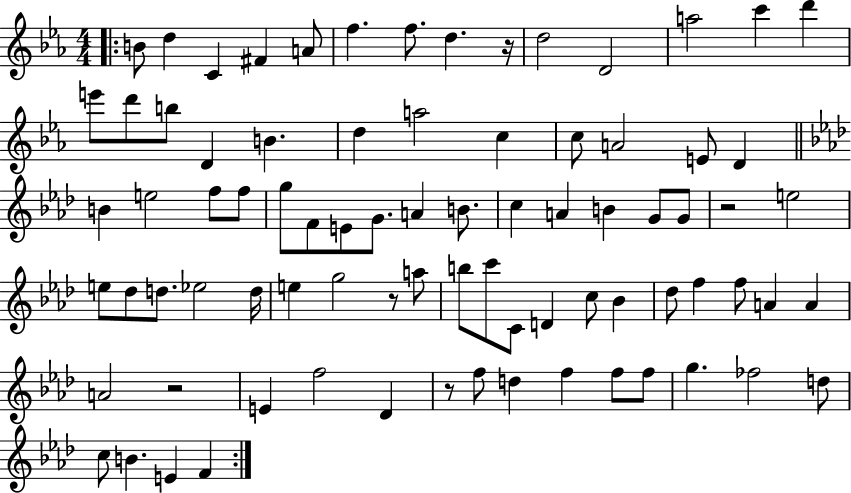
B4/e D5/q C4/q F#4/q A4/e F5/q. F5/e. D5/q. R/s D5/h D4/h A5/h C6/q D6/q E6/e D6/e B5/e D4/q B4/q. D5/q A5/h C5/q C5/e A4/h E4/e D4/q B4/q E5/h F5/e F5/e G5/e F4/e E4/e G4/e. A4/q B4/e. C5/q A4/q B4/q G4/e G4/e R/h E5/h E5/e Db5/e D5/e. Eb5/h D5/s E5/q G5/h R/e A5/e B5/e C6/e C4/e D4/q C5/e Bb4/q Db5/e F5/q F5/e A4/q A4/q A4/h R/h E4/q F5/h Db4/q R/e F5/e D5/q F5/q F5/e F5/e G5/q. Fb5/h D5/e C5/e B4/q. E4/q F4/q